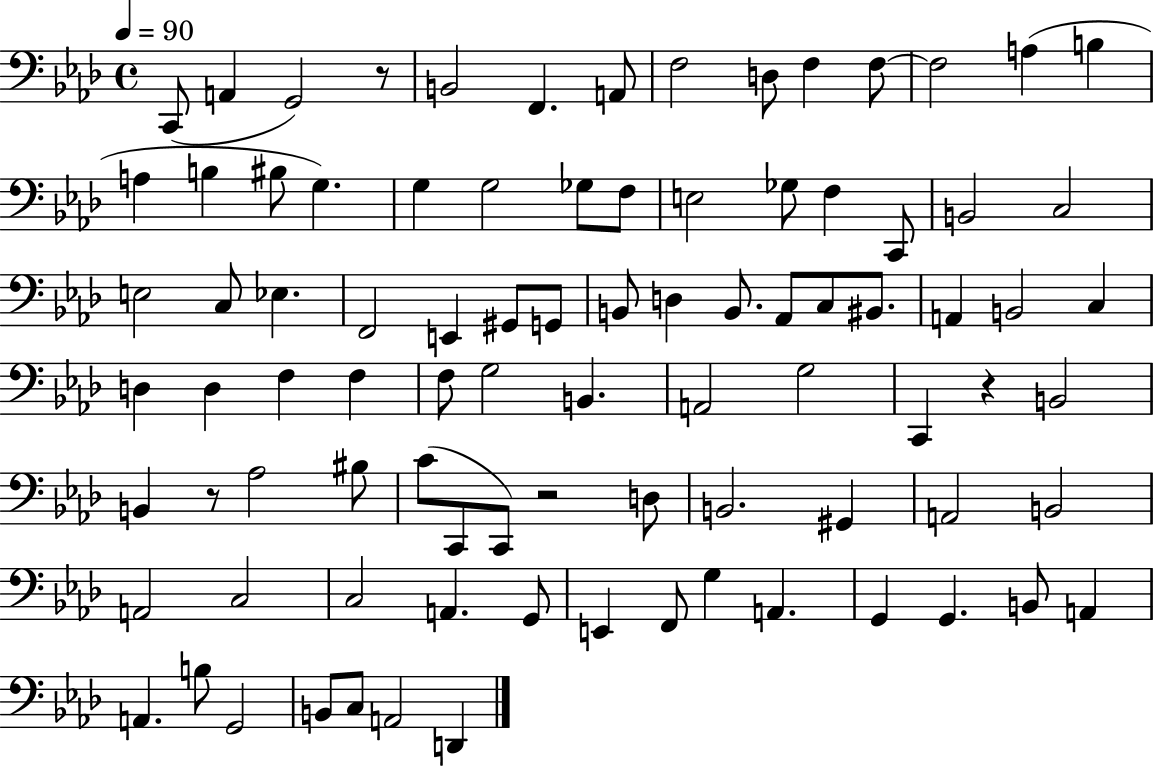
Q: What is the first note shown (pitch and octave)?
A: C2